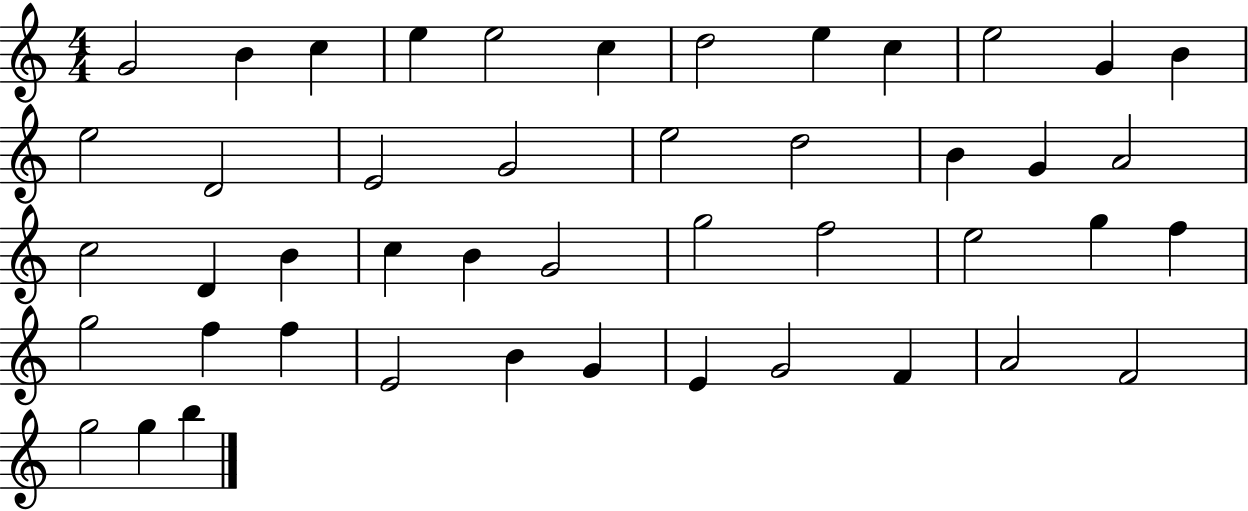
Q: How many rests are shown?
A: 0